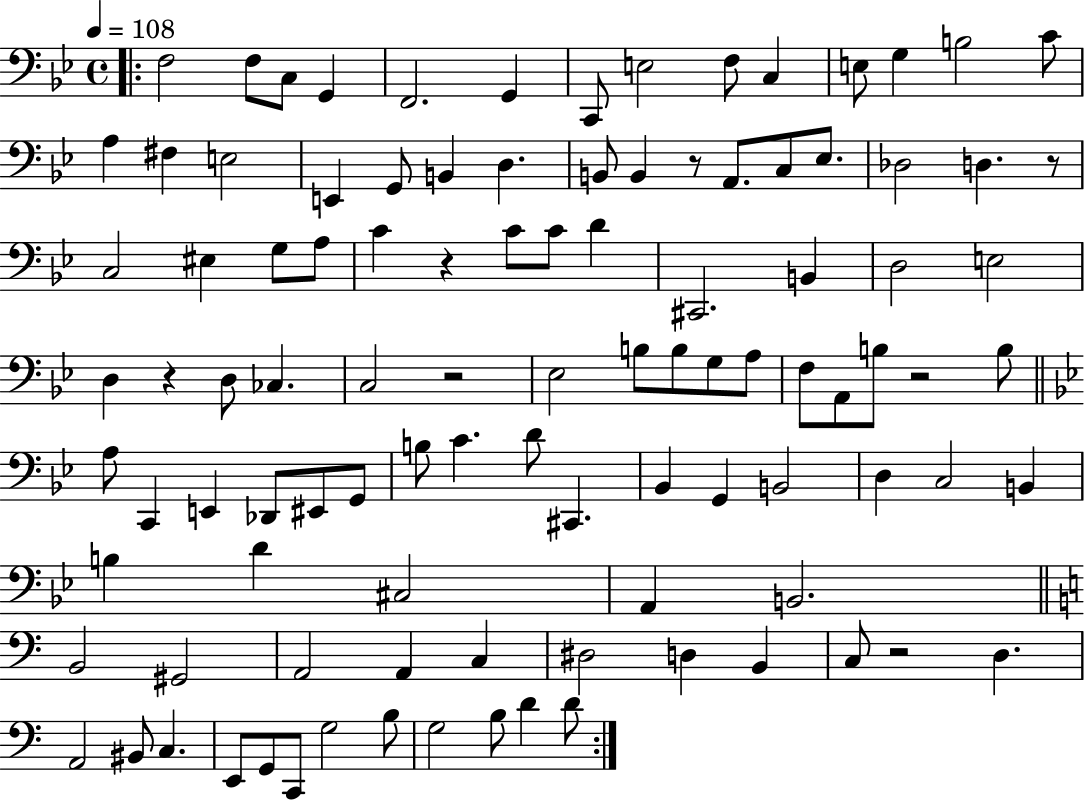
F3/h F3/e C3/e G2/q F2/h. G2/q C2/e E3/h F3/e C3/q E3/e G3/q B3/h C4/e A3/q F#3/q E3/h E2/q G2/e B2/q D3/q. B2/e B2/q R/e A2/e. C3/e Eb3/e. Db3/h D3/q. R/e C3/h E#3/q G3/e A3/e C4/q R/q C4/e C4/e D4/q C#2/h. B2/q D3/h E3/h D3/q R/q D3/e Cb3/q. C3/h R/h Eb3/h B3/e B3/e G3/e A3/e F3/e A2/e B3/e R/h B3/e A3/e C2/q E2/q Db2/e E#2/e G2/e B3/e C4/q. D4/e C#2/q. Bb2/q G2/q B2/h D3/q C3/h B2/q B3/q D4/q C#3/h A2/q B2/h. B2/h G#2/h A2/h A2/q C3/q D#3/h D3/q B2/q C3/e R/h D3/q. A2/h B#2/e C3/q. E2/e G2/e C2/e G3/h B3/e G3/h B3/e D4/q D4/e